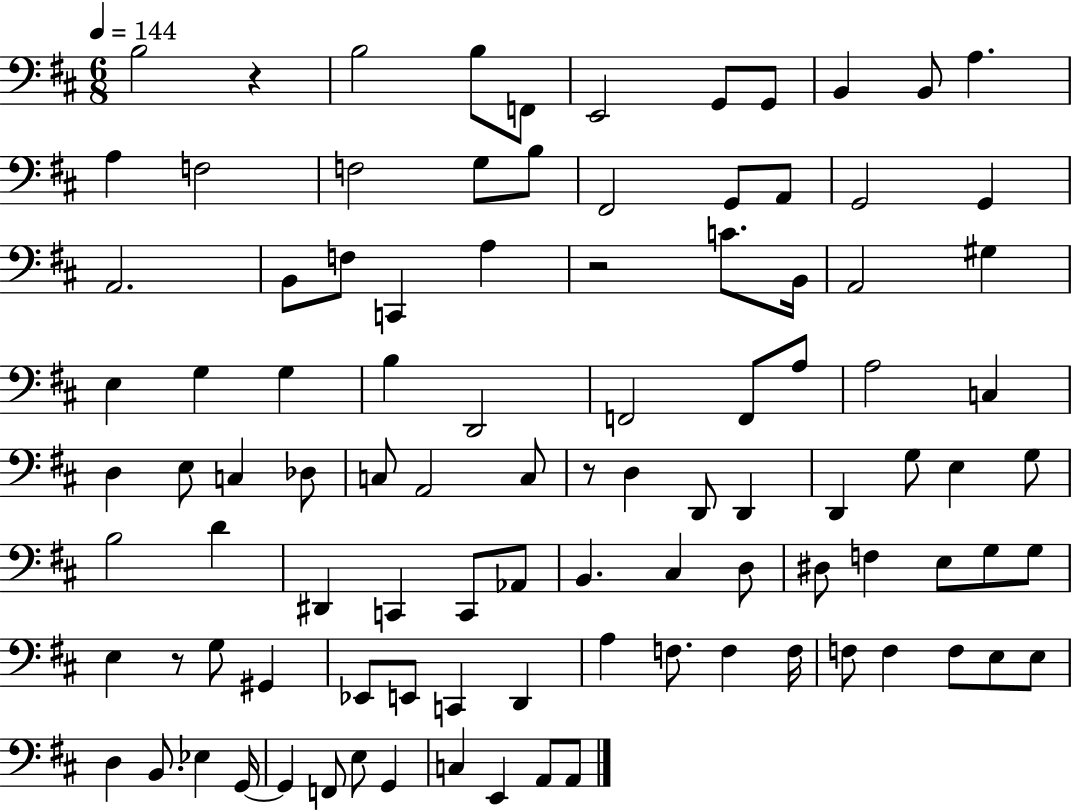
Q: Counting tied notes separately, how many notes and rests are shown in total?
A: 99